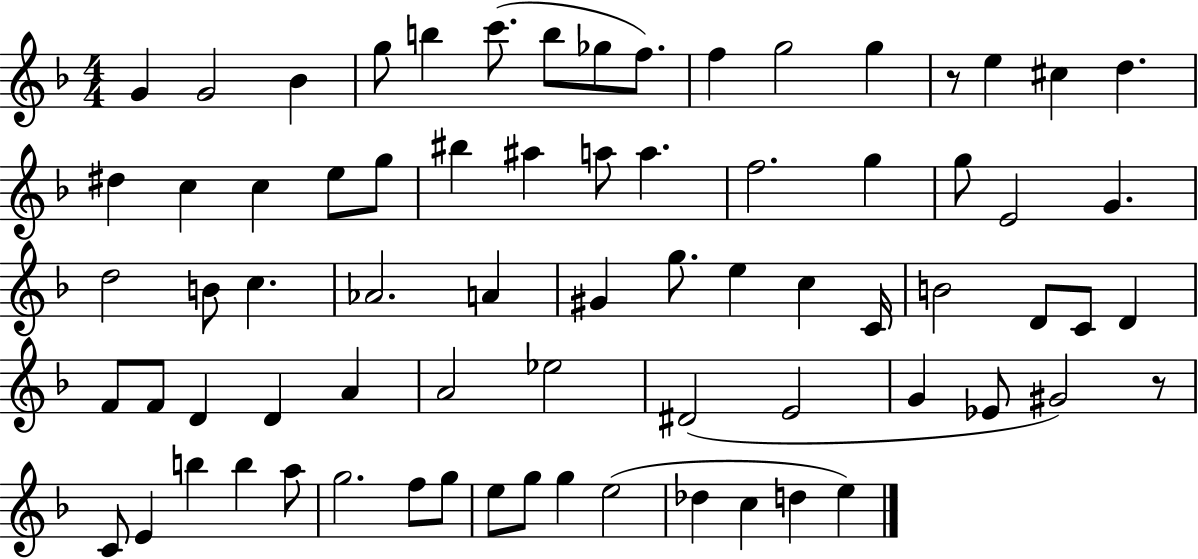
{
  \clef treble
  \numericTimeSignature
  \time 4/4
  \key f \major
  g'4 g'2 bes'4 | g''8 b''4 c'''8.( b''8 ges''8 f''8.) | f''4 g''2 g''4 | r8 e''4 cis''4 d''4. | \break dis''4 c''4 c''4 e''8 g''8 | bis''4 ais''4 a''8 a''4. | f''2. g''4 | g''8 e'2 g'4. | \break d''2 b'8 c''4. | aes'2. a'4 | gis'4 g''8. e''4 c''4 c'16 | b'2 d'8 c'8 d'4 | \break f'8 f'8 d'4 d'4 a'4 | a'2 ees''2 | dis'2( e'2 | g'4 ees'8 gis'2) r8 | \break c'8 e'4 b''4 b''4 a''8 | g''2. f''8 g''8 | e''8 g''8 g''4 e''2( | des''4 c''4 d''4 e''4) | \break \bar "|."
}